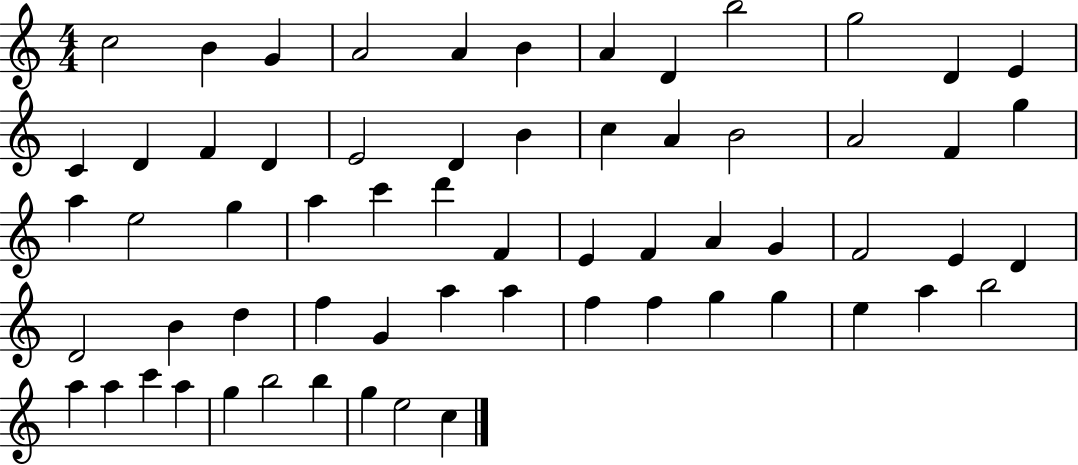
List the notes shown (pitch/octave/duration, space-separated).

C5/h B4/q G4/q A4/h A4/q B4/q A4/q D4/q B5/h G5/h D4/q E4/q C4/q D4/q F4/q D4/q E4/h D4/q B4/q C5/q A4/q B4/h A4/h F4/q G5/q A5/q E5/h G5/q A5/q C6/q D6/q F4/q E4/q F4/q A4/q G4/q F4/h E4/q D4/q D4/h B4/q D5/q F5/q G4/q A5/q A5/q F5/q F5/q G5/q G5/q E5/q A5/q B5/h A5/q A5/q C6/q A5/q G5/q B5/h B5/q G5/q E5/h C5/q